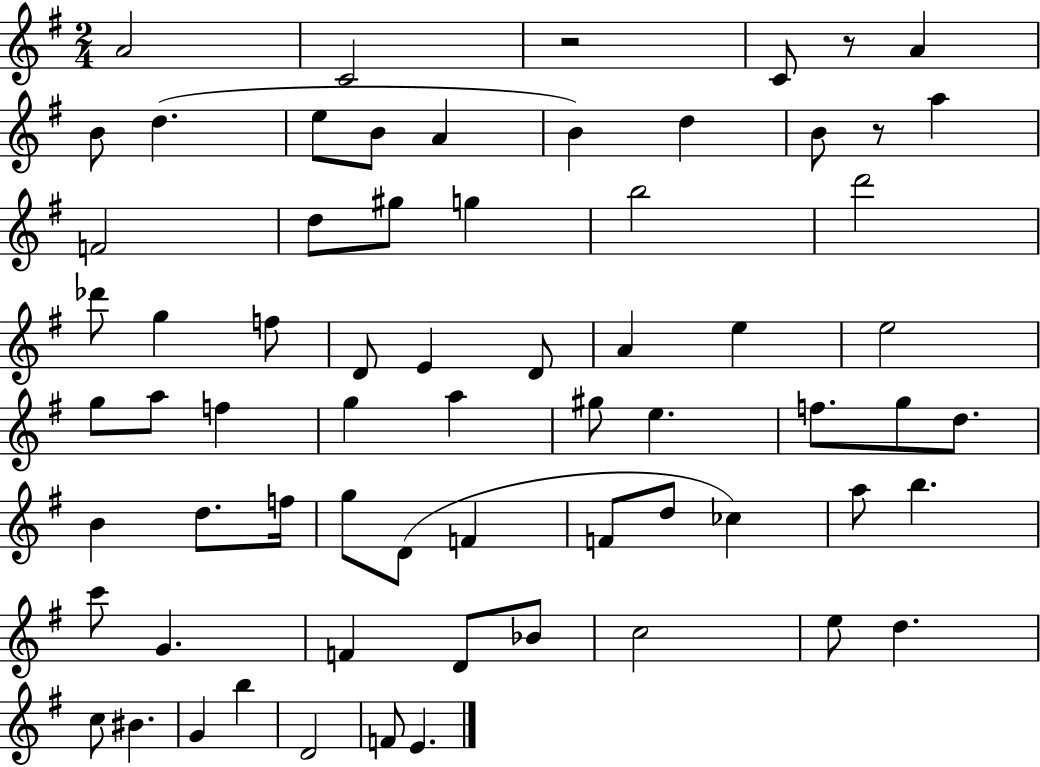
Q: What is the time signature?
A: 2/4